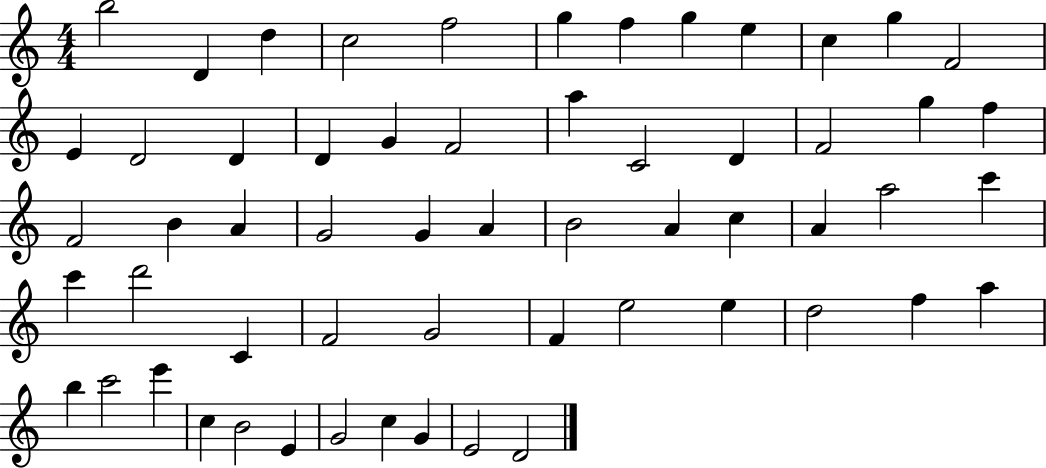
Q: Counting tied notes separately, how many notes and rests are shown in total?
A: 58